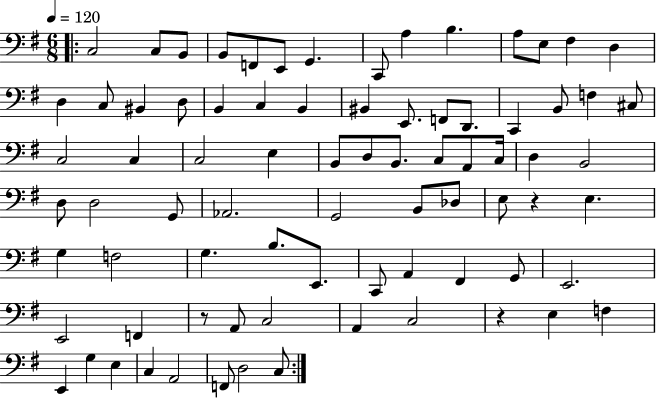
X:1
T:
M:6/8
L:1/8
Q:1/4=120
K:G clef=bass
|: C,4 C, B,, | B,, =F,, E,, G,,3 | C,, A,2 B,3 | A, E, F,2 D,2 |
D,2 C, ^B,,2 D, | B,,2 C,2 B,,2 | ^B,,2 E,,3/2 =F,, D,,3/2 | C,,2 B,, =F,2 ^C, |
C,4 C,2 | C,4 E,2 | B,, D, B,,3/2 C, A,, C,/2 | D,2 B,,4 |
D, D,4 G,, | _A,,6 | G,,4 B,, _D, | E, z2 E,3 |
G,2 =F,4 | G,3 B,3/2 E,,3/2 | C,, A,,2 F,,2 G,, | E,,6 |
E,,4 =F,,2 | z A,, C,4 | A,,2 C,4 | z2 E,2 =F,2 |
E,,2 G,2 E,2 | C,2 A,,4 | =F,, D,4 C, :|